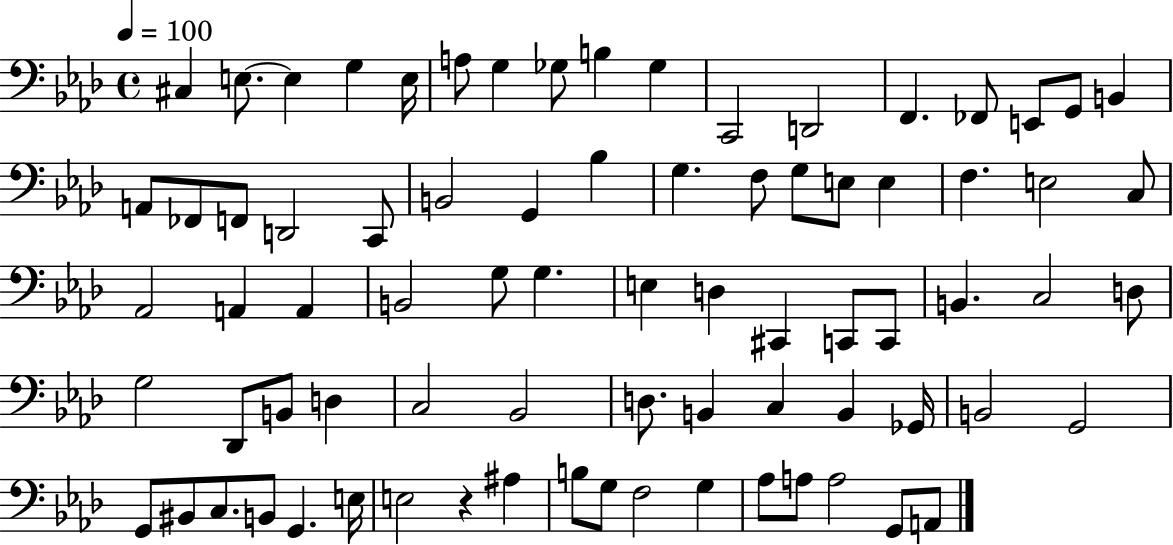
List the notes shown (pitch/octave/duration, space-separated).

C#3/q E3/e. E3/q G3/q E3/s A3/e G3/q Gb3/e B3/q Gb3/q C2/h D2/h F2/q. Fb2/e E2/e G2/e B2/q A2/e Fb2/e F2/e D2/h C2/e B2/h G2/q Bb3/q G3/q. F3/e G3/e E3/e E3/q F3/q. E3/h C3/e Ab2/h A2/q A2/q B2/h G3/e G3/q. E3/q D3/q C#2/q C2/e C2/e B2/q. C3/h D3/e G3/h Db2/e B2/e D3/q C3/h Bb2/h D3/e. B2/q C3/q B2/q Gb2/s B2/h G2/h G2/e B#2/e C3/e. B2/e G2/q. E3/s E3/h R/q A#3/q B3/e G3/e F3/h G3/q Ab3/e A3/e A3/h G2/e A2/e